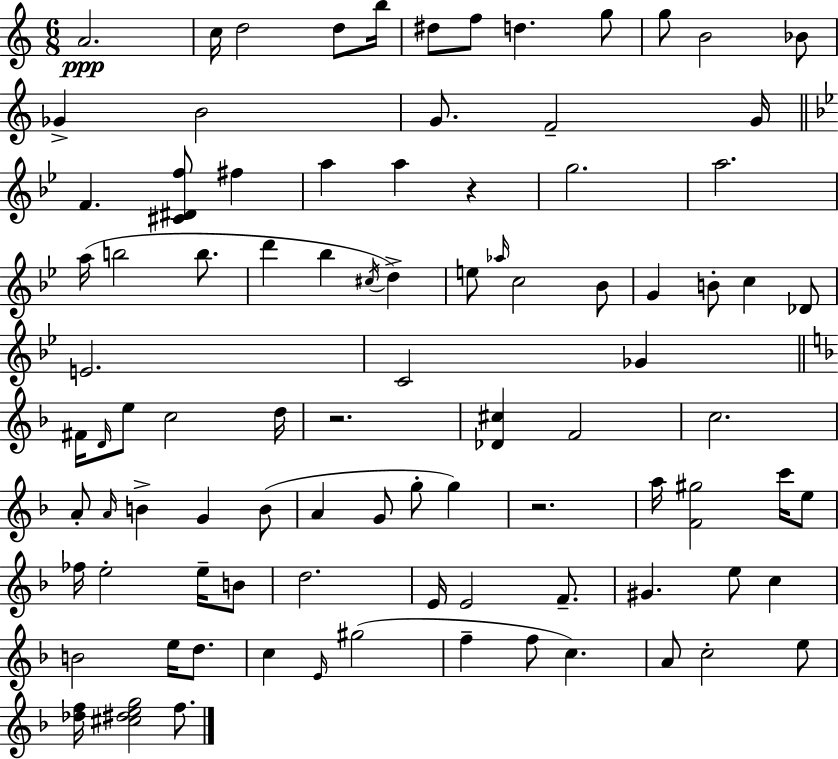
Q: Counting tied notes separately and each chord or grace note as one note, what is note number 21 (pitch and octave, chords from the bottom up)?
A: A5